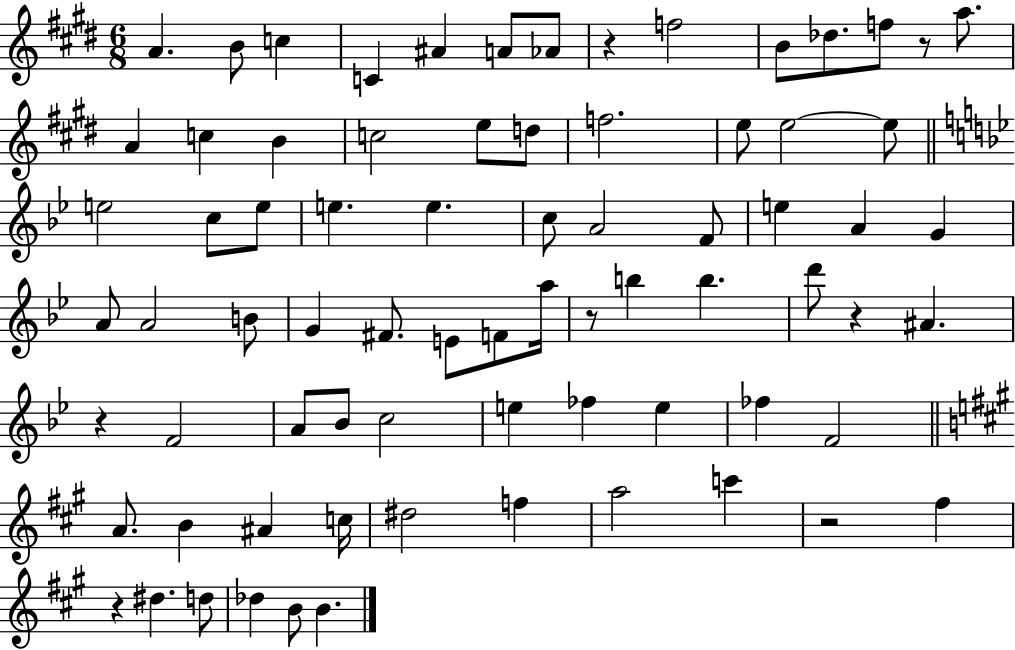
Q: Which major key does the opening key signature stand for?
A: E major